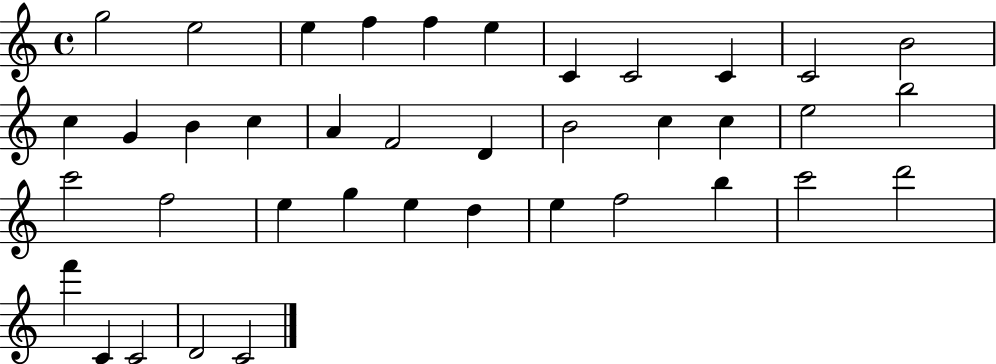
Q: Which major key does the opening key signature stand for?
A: C major